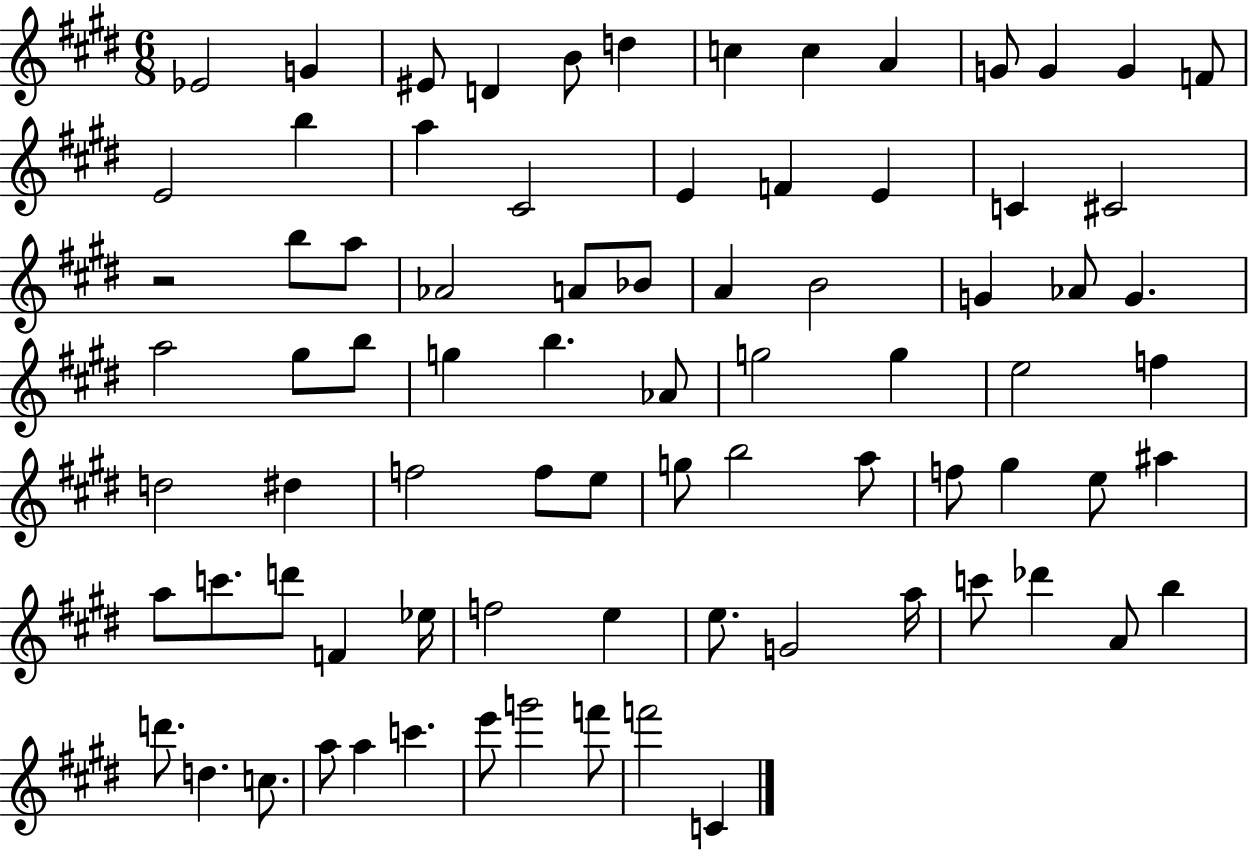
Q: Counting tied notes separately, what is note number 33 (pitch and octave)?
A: A5